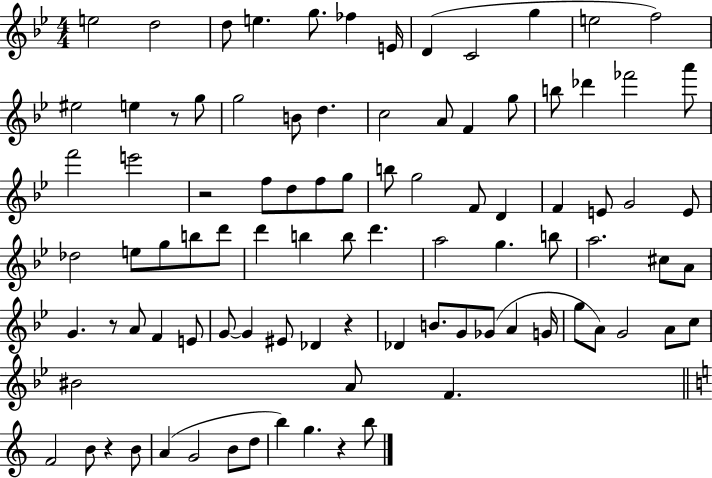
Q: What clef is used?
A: treble